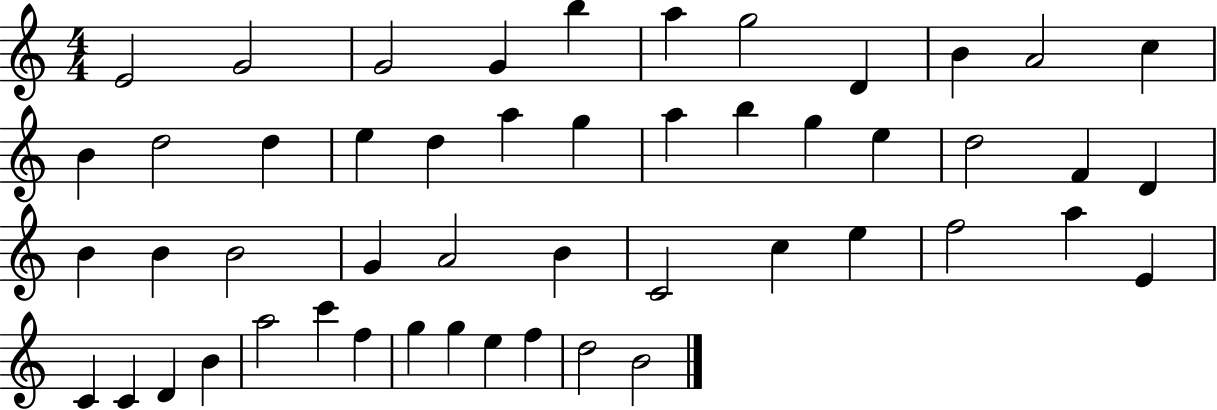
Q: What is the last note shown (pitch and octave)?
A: B4